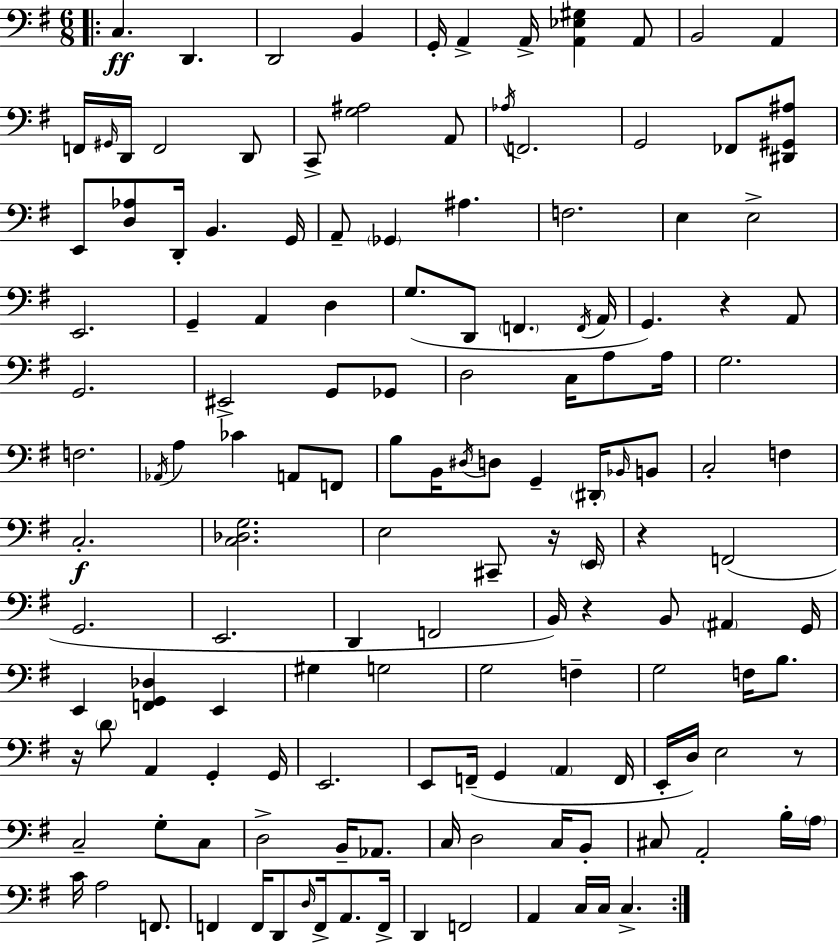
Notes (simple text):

C3/q. D2/q. D2/h B2/q G2/s A2/q A2/s [A2,Eb3,G#3]/q A2/e B2/h A2/q F2/s {G#2/s} D2/s F2/h D2/e C2/e [G3,A#3]/h A2/e {Ab3/s} F2/h. G2/h Fb2/e [D#2,G#2,A#3]/e E2/e [D3,Ab3]/e D2/s B2/q. G2/s A2/e Gb2/q A#3/q. F3/h. E3/q E3/h E2/h. G2/q A2/q D3/q G3/e. D2/e F2/q. {F2/s} A2/s G2/q. R/q A2/e G2/h. E#2/h G2/e Gb2/e D3/h C3/s A3/e A3/s G3/h. F3/h. {Ab2/s} A3/q Cb4/q A2/e F2/e B3/e B2/s {D#3/s} D3/e G2/q D#2/s {Bb2/s} B2/e C3/h F3/q C3/h. [C3,Db3,G3]/h. E3/h C#2/e R/s E2/s R/q F2/h G2/h. E2/h. D2/q F2/h B2/s R/q B2/e A#2/q G2/s E2/q [F2,G2,Db3]/q E2/q G#3/q G3/h G3/h F3/q G3/h F3/s B3/e. R/s D4/e A2/q G2/q G2/s E2/h. E2/e F2/s G2/q A2/q F2/s E2/s D3/s E3/h R/e C3/h G3/e C3/e D3/h B2/s Ab2/e. C3/s D3/h C3/s B2/e C#3/e A2/h B3/s A3/s C4/s A3/h F2/e. F2/q F2/s D2/e {D3/s} F2/s A2/e. F2/s D2/q F2/h A2/q C3/s C3/s C3/q.